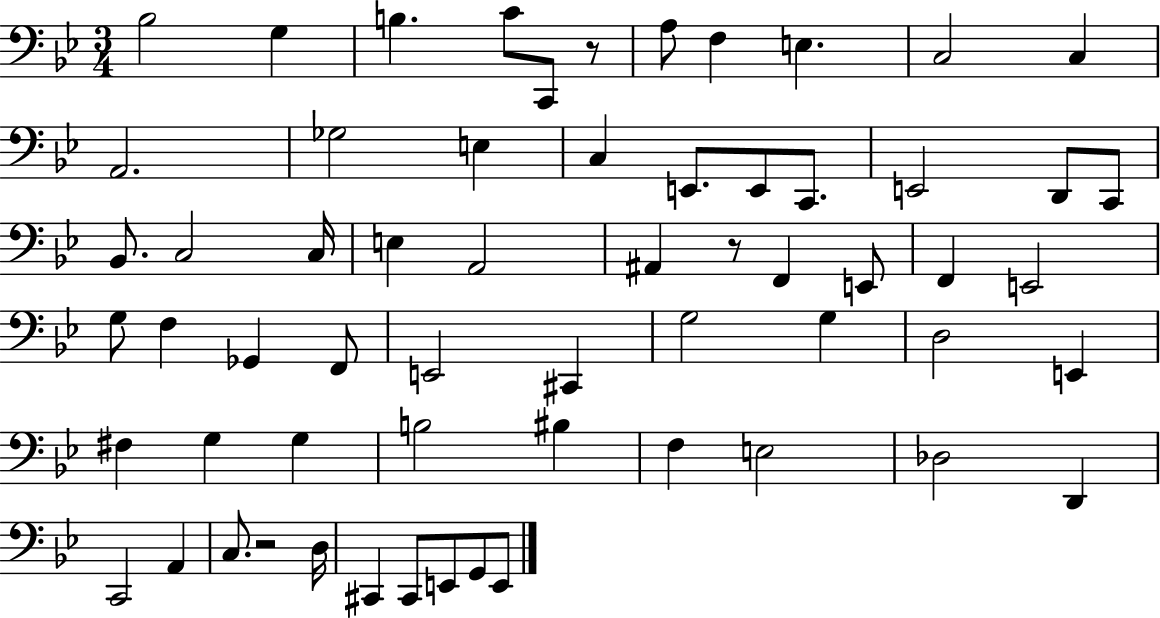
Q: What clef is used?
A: bass